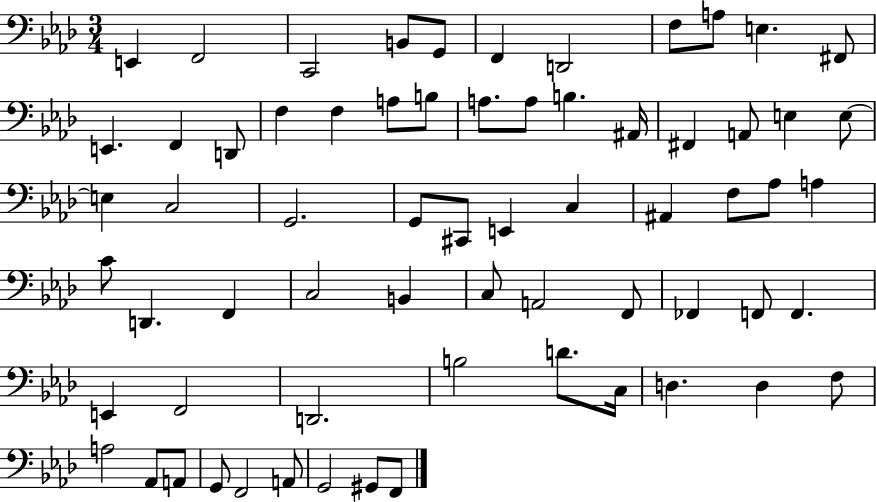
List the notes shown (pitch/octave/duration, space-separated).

E2/q F2/h C2/h B2/e G2/e F2/q D2/h F3/e A3/e E3/q. F#2/e E2/q. F2/q D2/e F3/q F3/q A3/e B3/e A3/e. A3/e B3/q. A#2/s F#2/q A2/e E3/q E3/e E3/q C3/h G2/h. G2/e C#2/e E2/q C3/q A#2/q F3/e Ab3/e A3/q C4/e D2/q. F2/q C3/h B2/q C3/e A2/h F2/e Fb2/q F2/e F2/q. E2/q F2/h D2/h. B3/h D4/e. C3/s D3/q. D3/q F3/e A3/h Ab2/e A2/e G2/e F2/h A2/e G2/h G#2/e F2/e